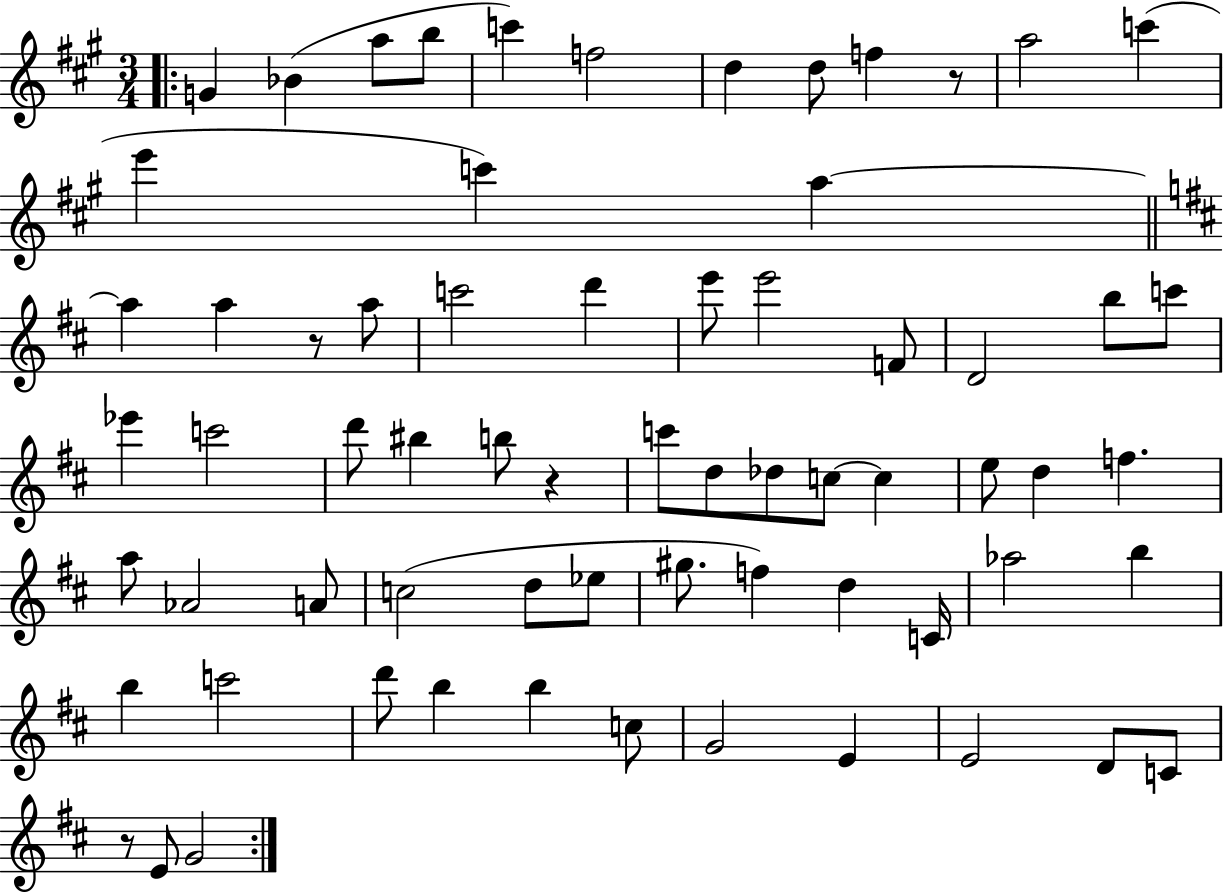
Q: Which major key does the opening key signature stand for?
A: A major